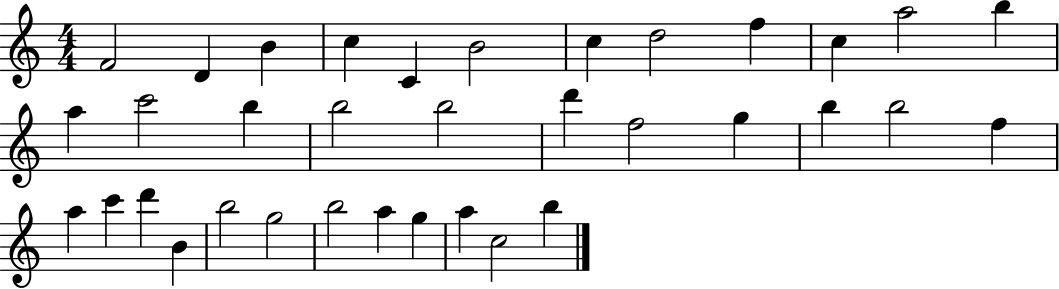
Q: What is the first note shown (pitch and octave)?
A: F4